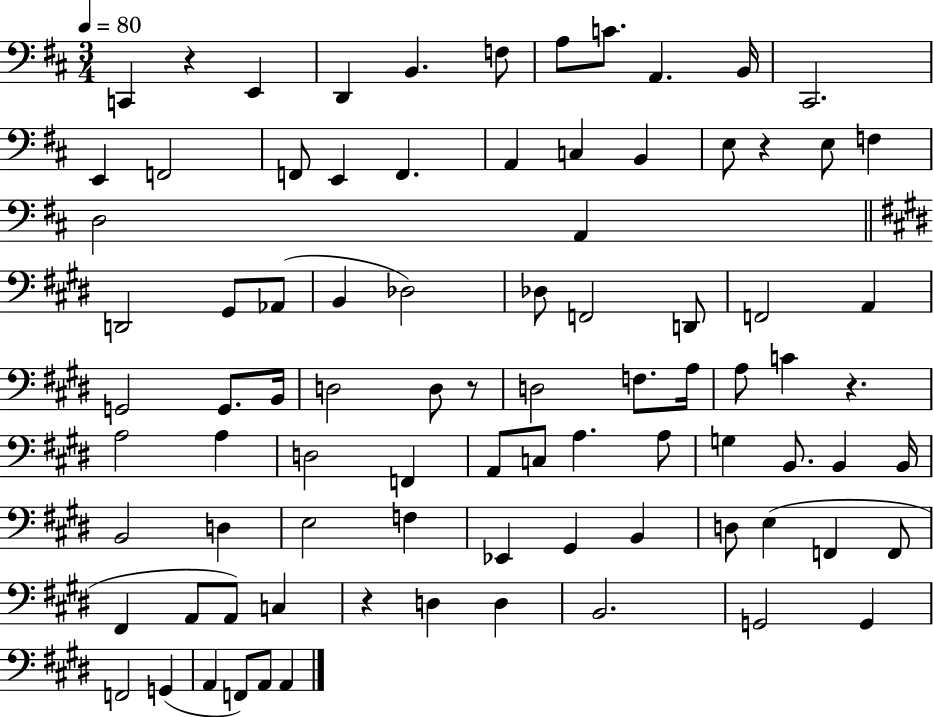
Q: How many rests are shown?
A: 5